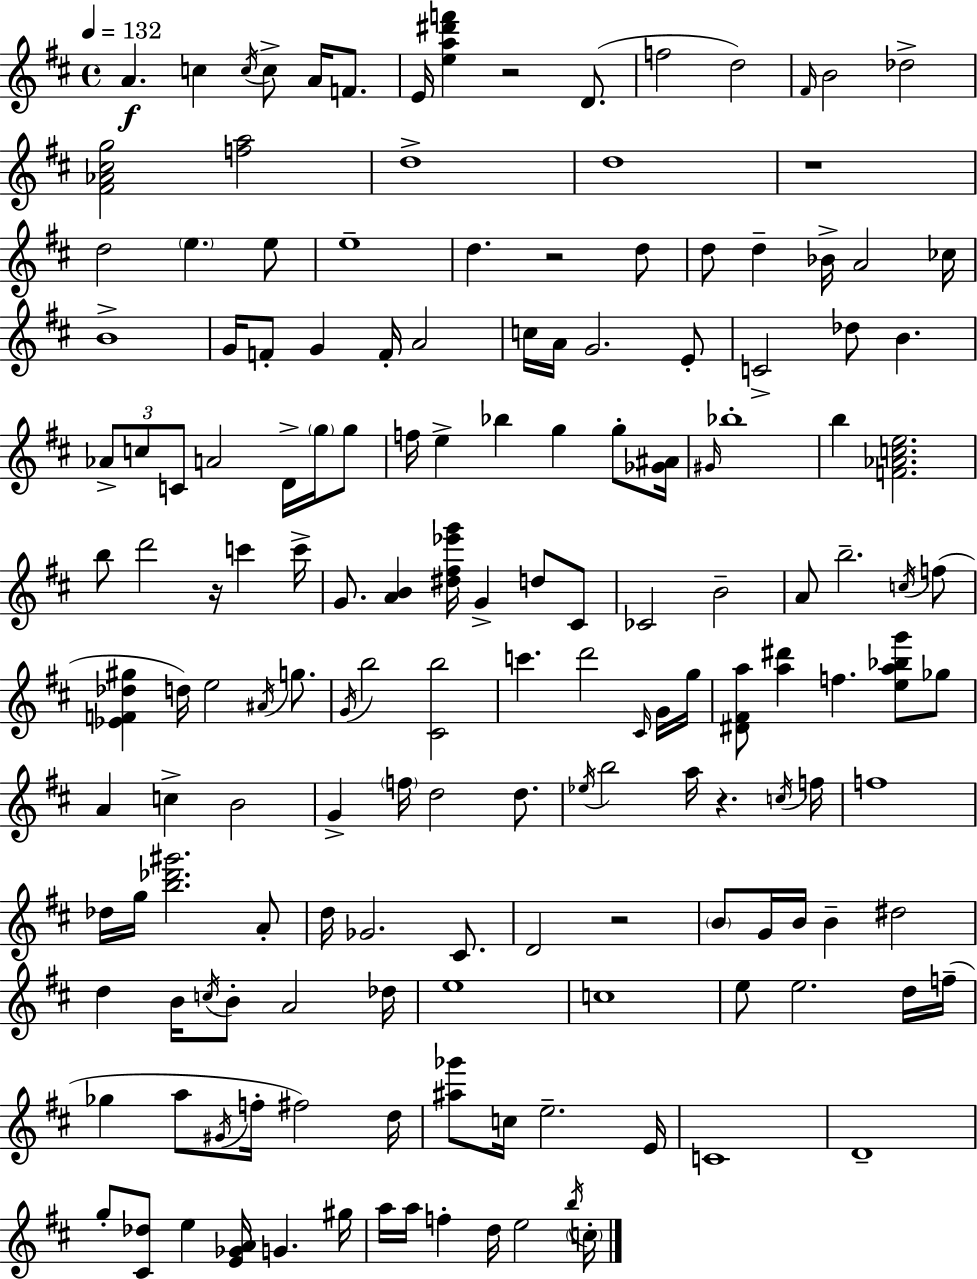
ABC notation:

X:1
T:
M:C
L:1/8
Q:1/4=132
K:D
!f!A3 =c2 {/=c/2} !accent!=c A/2 =F3/2 | E/2 [ea^d'=f']2 z4 (=D3/2 | =f4 d4) | {F/2} B4 !accent!_d4 |
[F_Acg]4 [=f=a]4 | !accent!d8 | d8 | z8 |
d4 e3 e | !tenuto!e8 | d3 z4 d | d !tenuto!d2 !accent!_B/2 A4 _c/2 |
!accent!B8 | G/2 .=F G2 .=F/2 A4 | =c/2 A/2 G6 .E | !accent!=C4 _d B3 |
(3!accent!_A =c =C =A4 !accent!D/2 g/2 g | =f/2 !accent!e2 _b2 g2 .g [_G^A]/2 | {^G/2} ._b8 | b2 [=F_A=ce]6 |
b d'4 z/2 =c'2 !accent!=c'/2 | G3/2 [AB]2 [^df_e'g']/2 !accent!G2 =d C | _C4 !tenuto!B4 | A !tenuto!b6 {/=c/2} (=f |
[_E=F_d^g]2 =d/2) =e4 {/^A/2} =g3/2 | {/G/2} b4 [Cb]4 | =c'3 d'4 {^C/2} G/2 g/2 | [^DFa] [a^d']2 =f3 [ea_bg'] _g |
A2 !accent!=c2 B4 | !accent!G2 =f/2 d4 d3/2 | {/_e/2} b4 a/2 z3 {/=c/2} =f/2 | =f8 |
_d/2 g/2 [b_d'^g']6 .A | d/2 _G6 C3/2 | D4 z4 | B G/2 B/2 !tenuto!B2 ^d4 |
d2 B/2 {/=c/2} .B A4 _d/2 | e8 | =c8 | e e6 d/2 (!tenuto!=f/2 |
_g2 a {/^G/2} .=f/2 ^f4) d/2 | [^a_g'] =c/2 !tenuto!e6 E/2 | =C8 | !tenuto!D8 |
.g [C_d] e2 [E_GA]/2 =G3 ^g/2 | a/2 a/2 .=f2 d/2 e4 {/b/2} .=c/2 |]